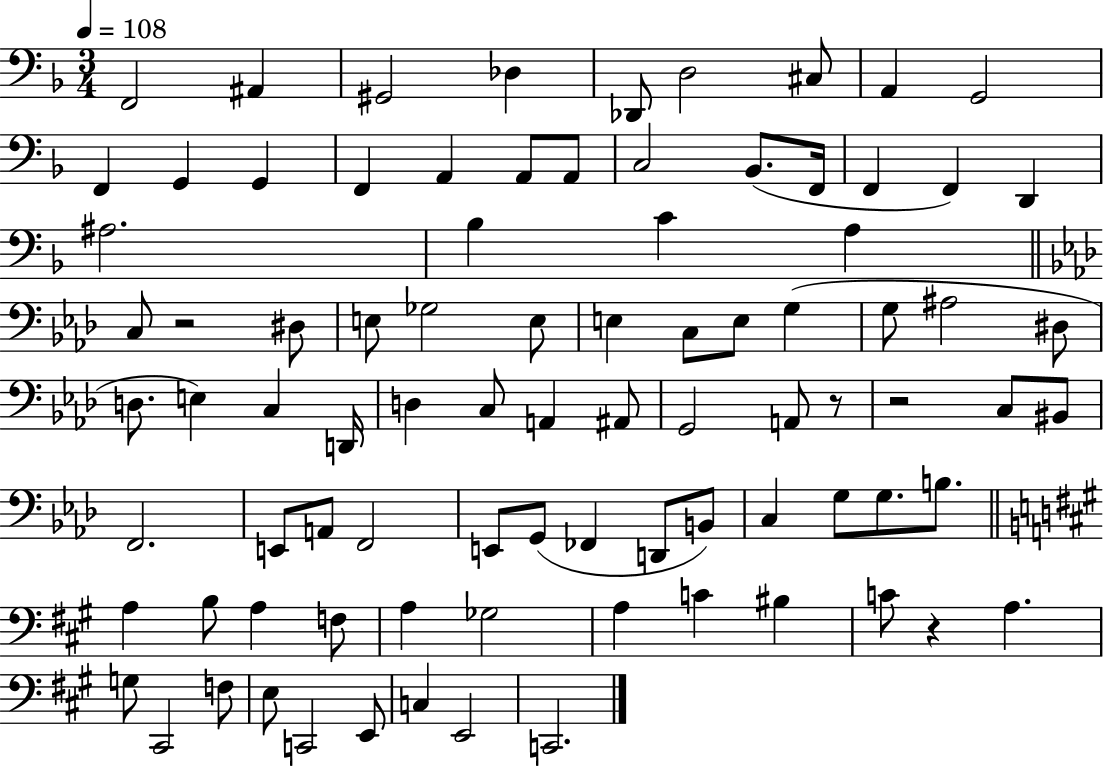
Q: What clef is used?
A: bass